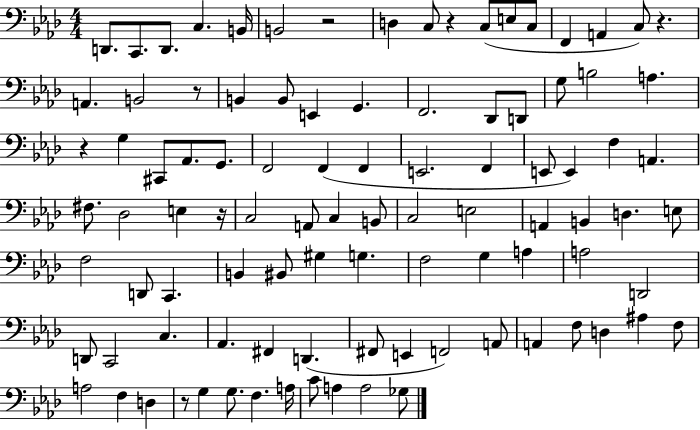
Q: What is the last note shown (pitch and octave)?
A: Gb3